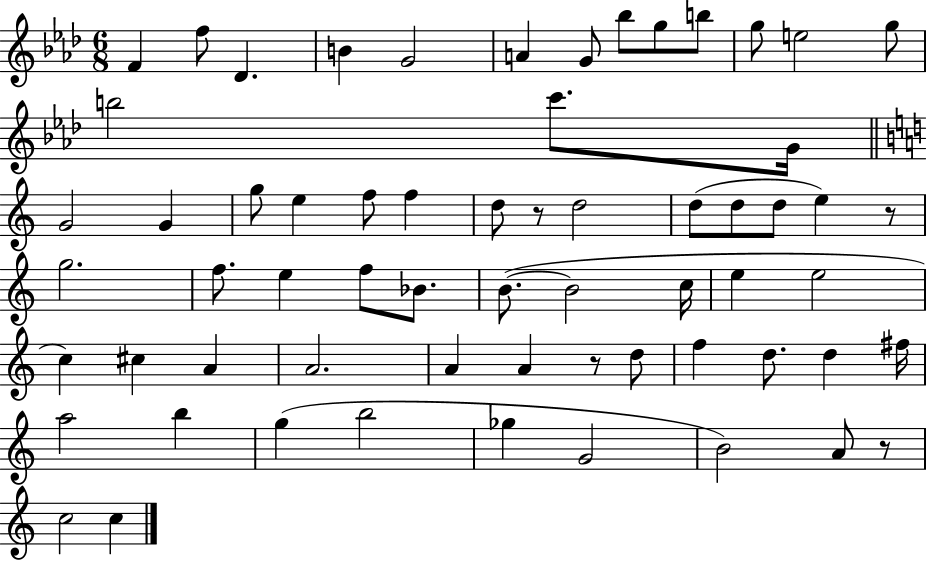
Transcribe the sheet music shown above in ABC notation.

X:1
T:
M:6/8
L:1/8
K:Ab
F2 f D3 | =B2 G4 | =A2 G b g =b | g =e4 g |
=b4 c'3/2 G/2 ||
K:Am
G4 G2 | g e2 f f2 | d z d4 | (d d d e2) z |
g6 | f3/2 e2 f _B3/2 | (B3/2- B4 c/2 | e2 e4 |
c2) ^c2 A2 | A6 | A2 A2 z d | f2 d3/2 d2 ^f/2 |
a4 b2 | (g2 b4 | _g2 =G4 | B4) A z |
c4 c2 |]